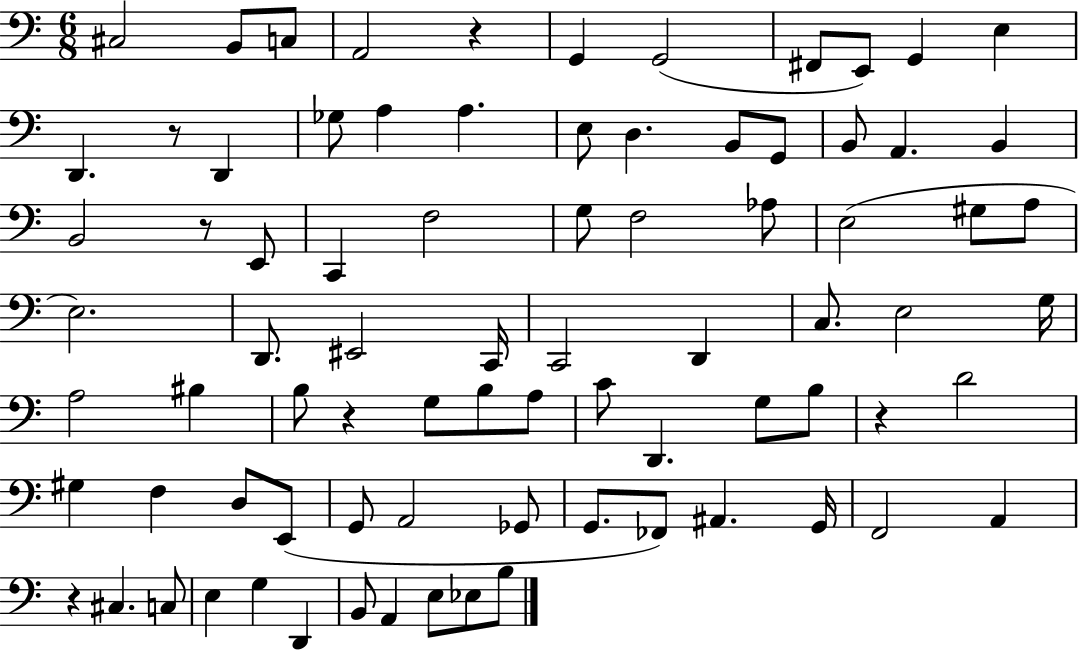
{
  \clef bass
  \numericTimeSignature
  \time 6/8
  \key c \major
  cis2 b,8 c8 | a,2 r4 | g,4 g,2( | fis,8 e,8) g,4 e4 | \break d,4. r8 d,4 | ges8 a4 a4. | e8 d4. b,8 g,8 | b,8 a,4. b,4 | \break b,2 r8 e,8 | c,4 f2 | g8 f2 aes8 | e2( gis8 a8 | \break e2.) | d,8. eis,2 c,16 | c,2 d,4 | c8. e2 g16 | \break a2 bis4 | b8 r4 g8 b8 a8 | c'8 d,4. g8 b8 | r4 d'2 | \break gis4 f4 d8 e,8( | g,8 a,2 ges,8 | g,8. fes,8) ais,4. g,16 | f,2 a,4 | \break r4 cis4. c8 | e4 g4 d,4 | b,8 a,4 e8 ees8 b8 | \bar "|."
}